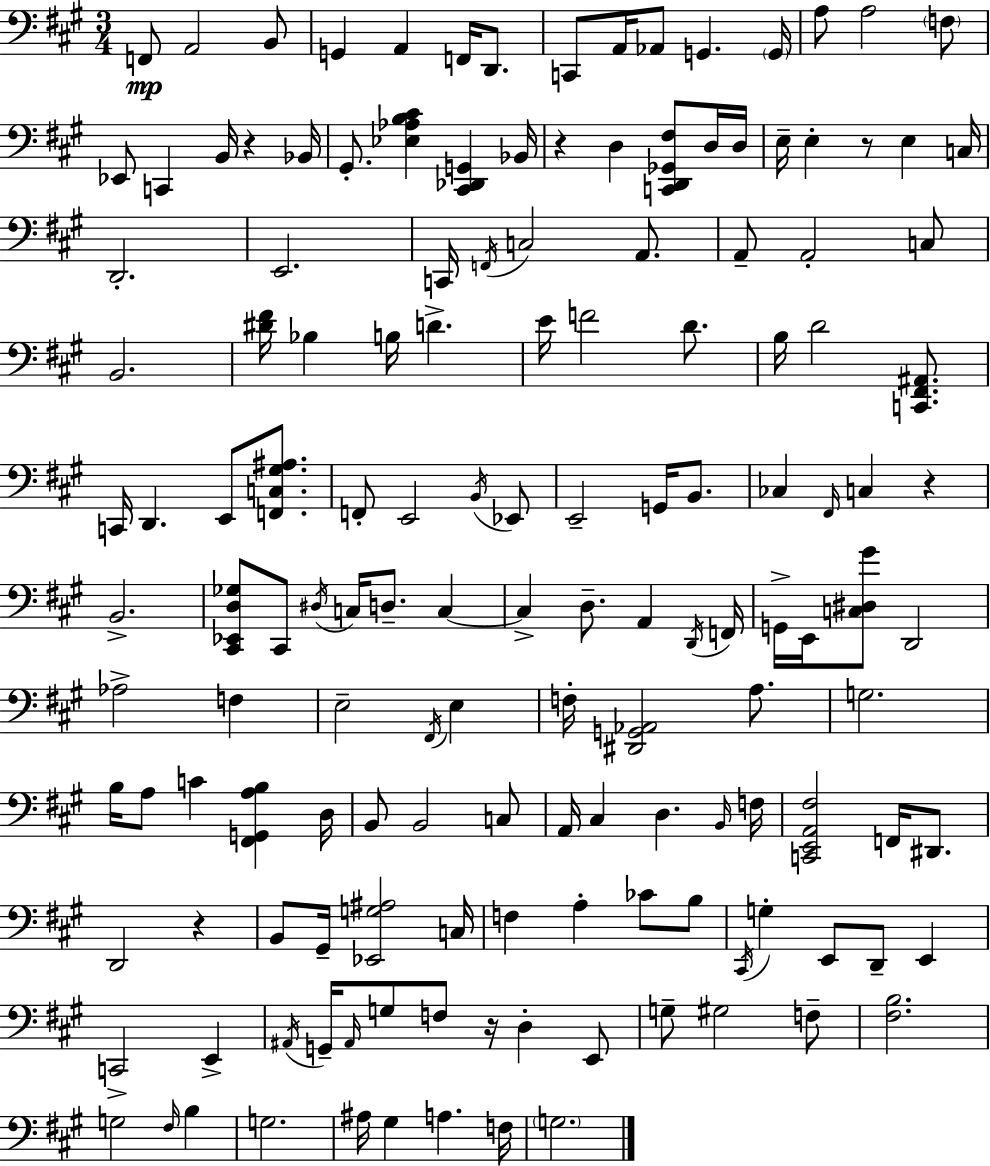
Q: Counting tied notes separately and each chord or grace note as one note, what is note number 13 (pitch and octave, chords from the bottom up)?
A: A3